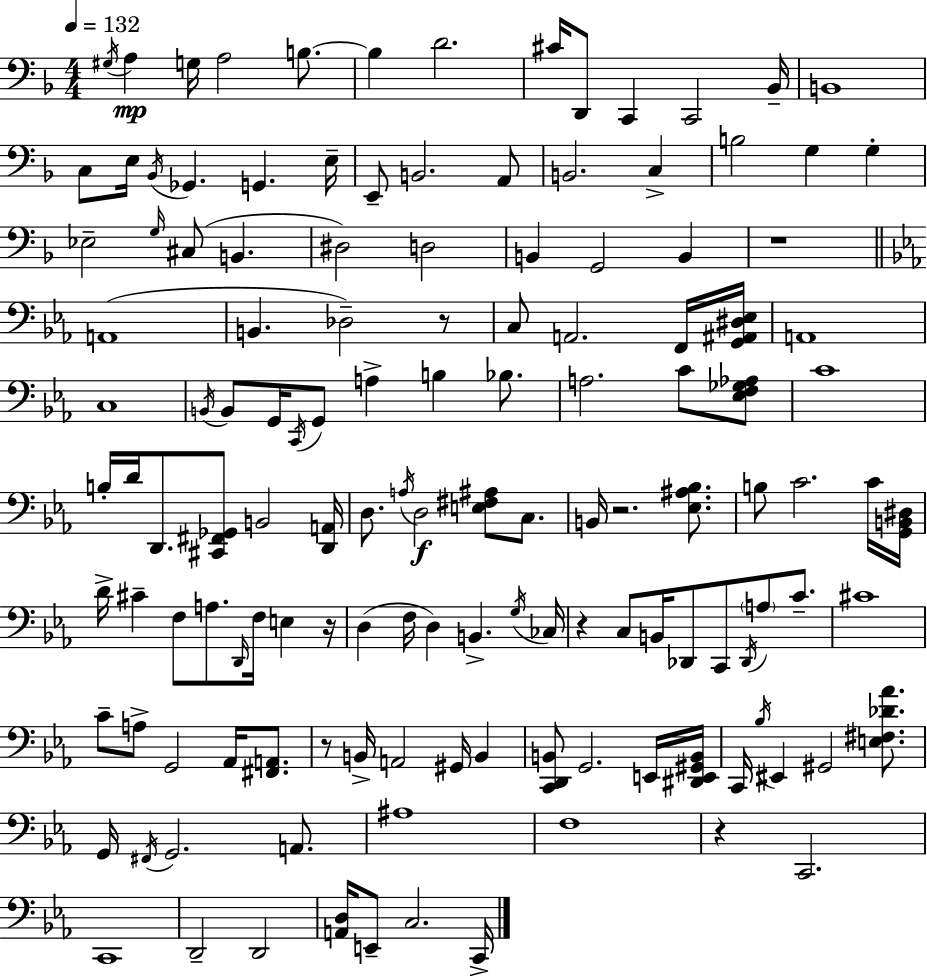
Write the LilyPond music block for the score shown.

{
  \clef bass
  \numericTimeSignature
  \time 4/4
  \key d \minor
  \tempo 4 = 132
  \acciaccatura { gis16 }\mp a4 g16 a2 b8.~ | b4 d'2. | cis'16 d,8 c,4 c,2 bes,16-- | b,1 | \break c8 e16 \acciaccatura { bes,16 } ges,4. g,4. e16-- | e,8-- b,2. a,8 | b,2. c4-> | b2 g4 g4-. | \break ees2-- \grace { g16 } cis8( b,4. | dis2) d2 | b,4 g,2 b,4 | r1 | \break \bar "||" \break \key c \minor a,1( | b,4. des2--) r8 | c8 a,2. f,16 <g, ais, dis ees>16 | a,1 | \break c1 | \acciaccatura { b,16 } b,8 g,16 \acciaccatura { c,16 } g,8 a4-> b4 bes8. | a2. c'8 <ees f ges aes>8 | c'1 | \break b16-. d'16 d,8. <cis, fis, ges,>8 b,2 <d, a,>16 | d8. \acciaccatura { a16 } d2\f <e fis ais>8 c8. | b,16 r2. <ees ais bes>8. | b8 c'2. c'16 <g, b, dis>16 | \break d'16-> cis'4-- f8 a8. \grace { d,16 } f16 e4 r16 | d4( f16 d4) b,4.-> \acciaccatura { g16 } ces16 | r4 c8 b,16 des,8 c,8 \acciaccatura { des,16 } \parenthesize a8 c'8.-- | cis'1 | \break c'8-- a8-> g,2 aes,16 <fis, a,>8. | r8 b,16-> a,2 gis,16 b,4 | <c, d, b,>8 g,2. e,16 <dis, e, gis, b,>16 | c,16 \acciaccatura { bes16 } eis,4 gis,2 <e fis des' aes'>8. | \break g,16 \acciaccatura { fis,16 } g,2. a,8. | ais1 | f1 | r4 c,2. | \break c,1 | d,2-- d,2 | <a, d>16 e,8-- c2. c,16-> | \bar "|."
}